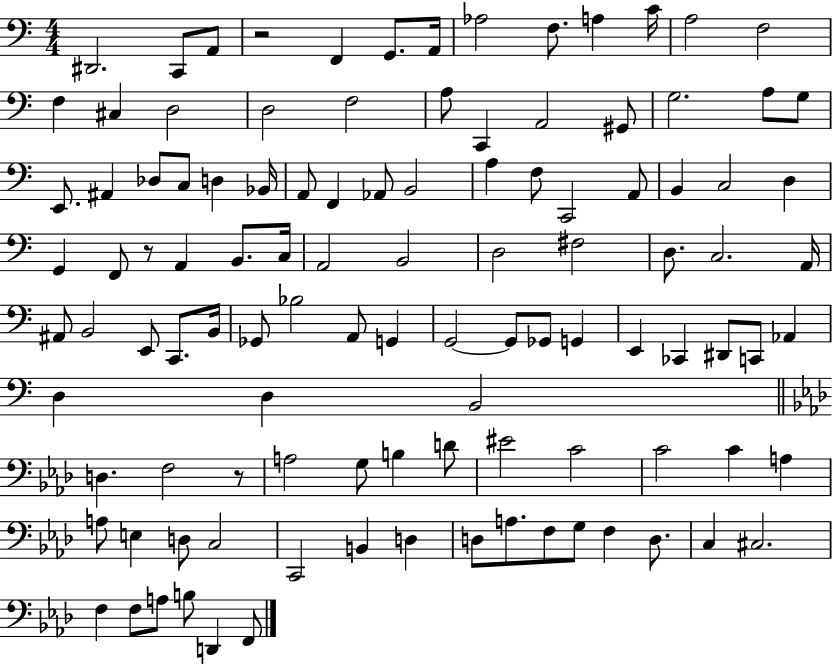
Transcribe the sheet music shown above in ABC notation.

X:1
T:
M:4/4
L:1/8
K:C clef=bass
^D,,6 C,, A,, | z4 F,,2 G,,3/2 A,,/2 | _A,4 F,3/2 =A,2 C/2 | A,4 F,4 |
F,2 ^C,2 D,4 | D,4 F,4 | A, C,,2 A,,4 ^G,, | G,6 A, G, |
E,,3/2 ^A,,2 _D, C, =D,2 _B,,/2 | A,, F,,2 _A,, B,,4 | A,2 F, C,,4 A,, | B,,2 C,4 D,2 |
G,,2 F,, z A,,2 B,,3/2 C,/2 | A,,4 B,,4 | D,4 ^F,4 | D,3/2 C,6 A,,/2 |
^A,, B,,4 E,, C,,3/2 B,,/2 | _G,, _B,4 A,, =G,,2 | G,,4- G,, _G,, =G,,2 | E,,2 _C,,2 ^D,, =C,, _A,,2 |
D,2 D,2 B,,4 ||
K:Ab clef=bass
=D,3 F,4 z | =A,4 G, =B,2 =D | ^E4 C4 | C4 C2 =A,2 |
=A, =E,2 =D, C,4 | C,,4 =B,,2 =D,2 | =D, =A,3/2 F, G, F,2 =D,3/2 | C,2 ^C,6 |
F,2 F, =A, =B, =D,,2 F,, |]